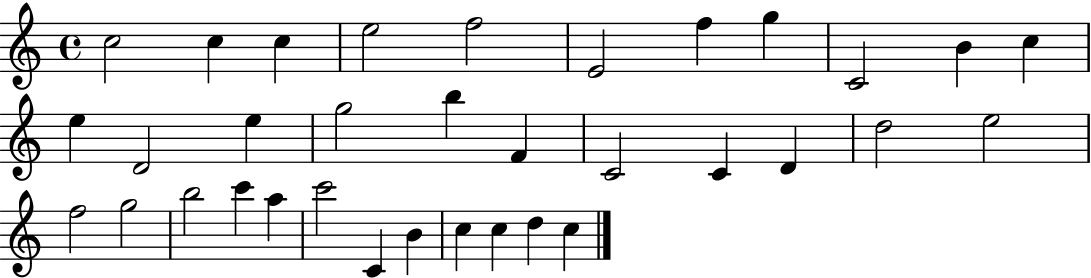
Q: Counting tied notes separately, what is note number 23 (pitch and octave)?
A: F5